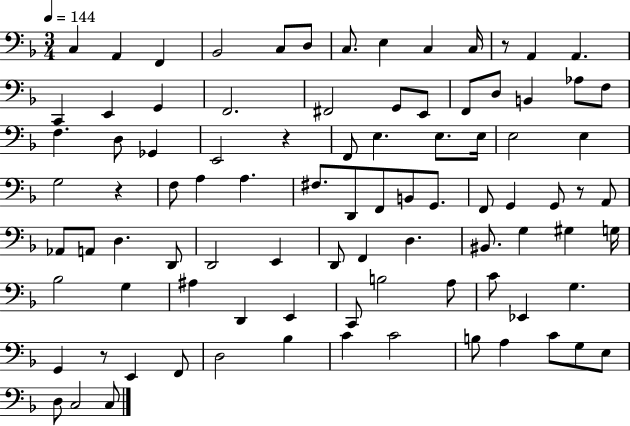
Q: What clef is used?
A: bass